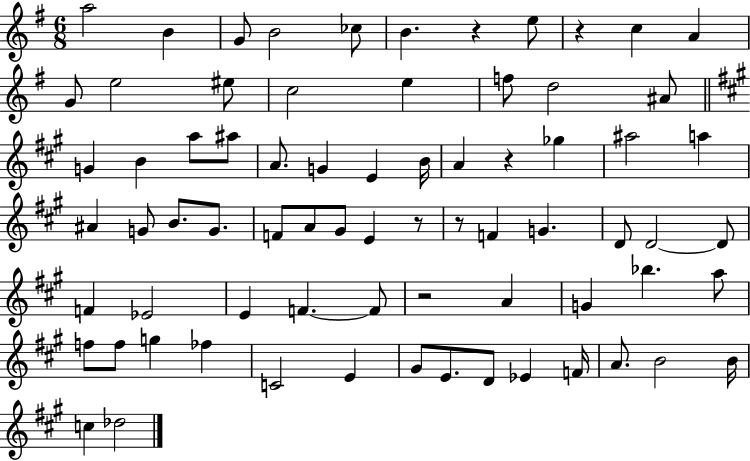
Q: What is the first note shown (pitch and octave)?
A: A5